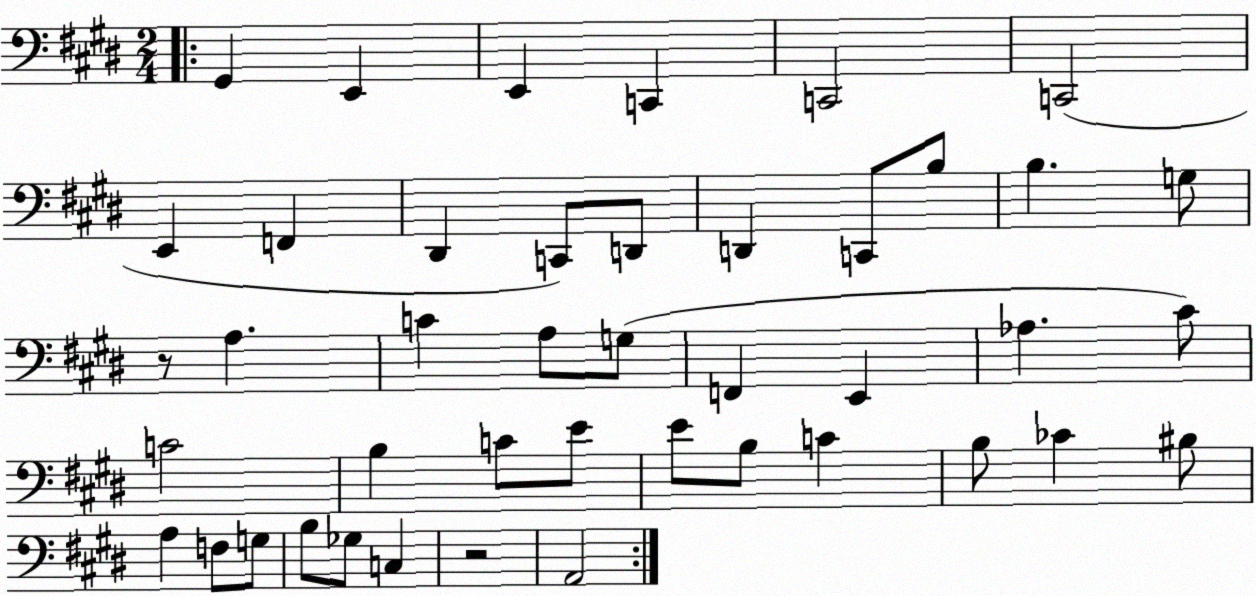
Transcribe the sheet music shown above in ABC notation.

X:1
T:
M:2/4
L:1/8
K:E clef=bass
|: G,,2 E,,2 | E,,2 =C,,2 | =C,,4 | (=C,,4 |
E,,2 =F,,2 | D,,2 =C,,) =D,, | =D,,2 =C,, B, | B,3 =G, |
z A,3 | =C2 A, (=G, | =F,,2 E,,2 | _A,3 C) |
=C4 | B,2 =C E | E B, =C2 | B, _C2 ^B, |
A,2 =F, =G, | B, _G, =C,2 | z4 | A,,4 :|